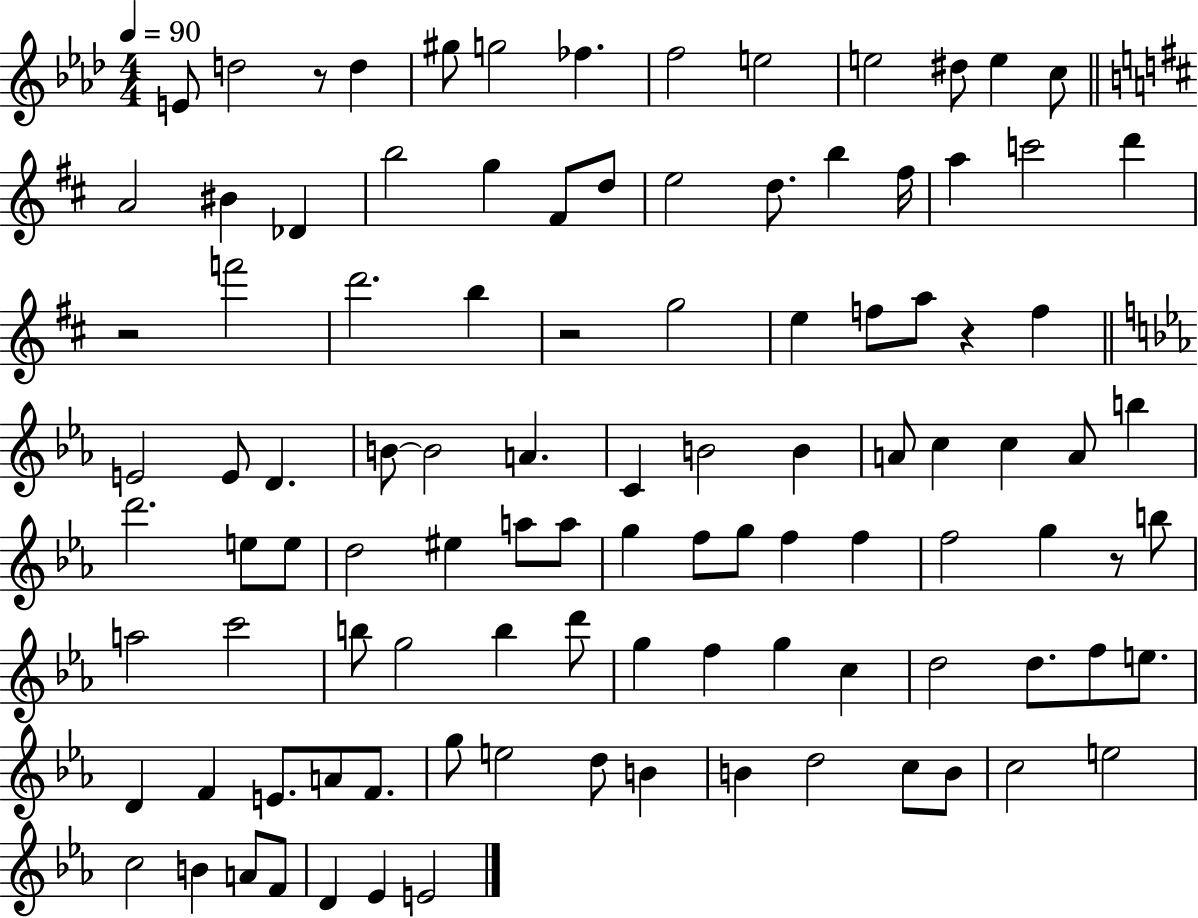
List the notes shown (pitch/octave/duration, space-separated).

E4/e D5/h R/e D5/q G#5/e G5/h Fb5/q. F5/h E5/h E5/h D#5/e E5/q C5/e A4/h B#4/q Db4/q B5/h G5/q F#4/e D5/e E5/h D5/e. B5/q F#5/s A5/q C6/h D6/q R/h F6/h D6/h. B5/q R/h G5/h E5/q F5/e A5/e R/q F5/q E4/h E4/e D4/q. B4/e B4/h A4/q. C4/q B4/h B4/q A4/e C5/q C5/q A4/e B5/q D6/h. E5/e E5/e D5/h E#5/q A5/e A5/e G5/q F5/e G5/e F5/q F5/q F5/h G5/q R/e B5/e A5/h C6/h B5/e G5/h B5/q D6/e G5/q F5/q G5/q C5/q D5/h D5/e. F5/e E5/e. D4/q F4/q E4/e. A4/e F4/e. G5/e E5/h D5/e B4/q B4/q D5/h C5/e B4/e C5/h E5/h C5/h B4/q A4/e F4/e D4/q Eb4/q E4/h